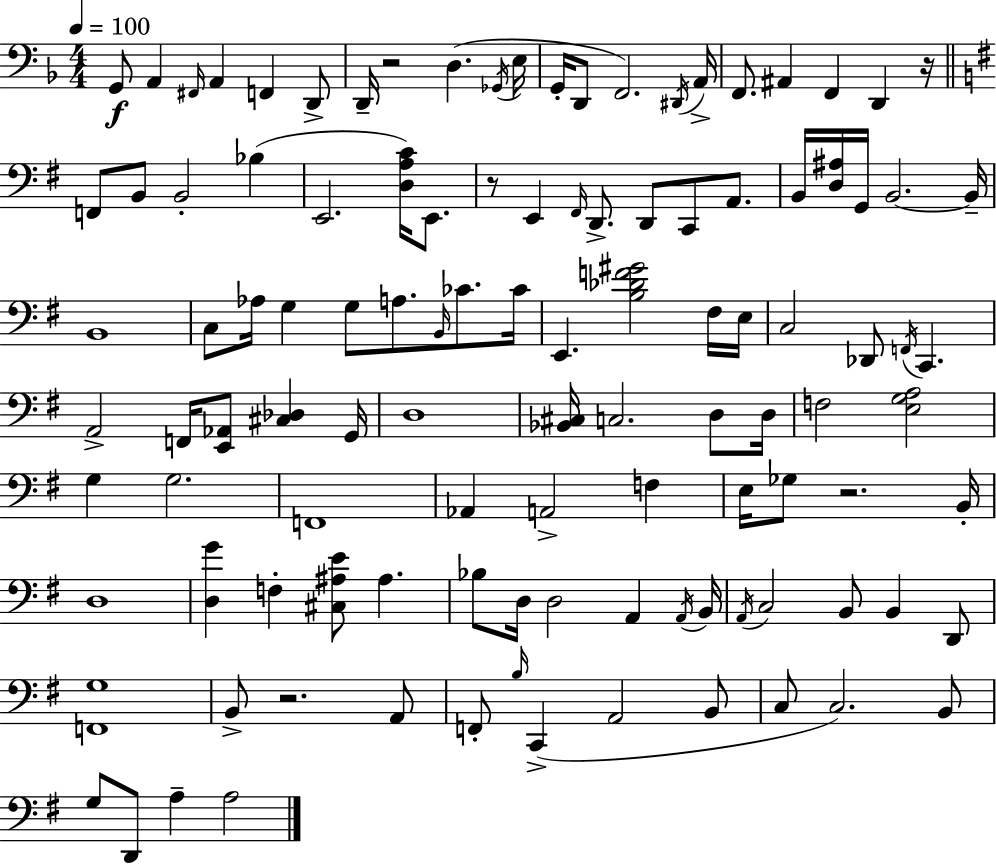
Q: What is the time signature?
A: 4/4